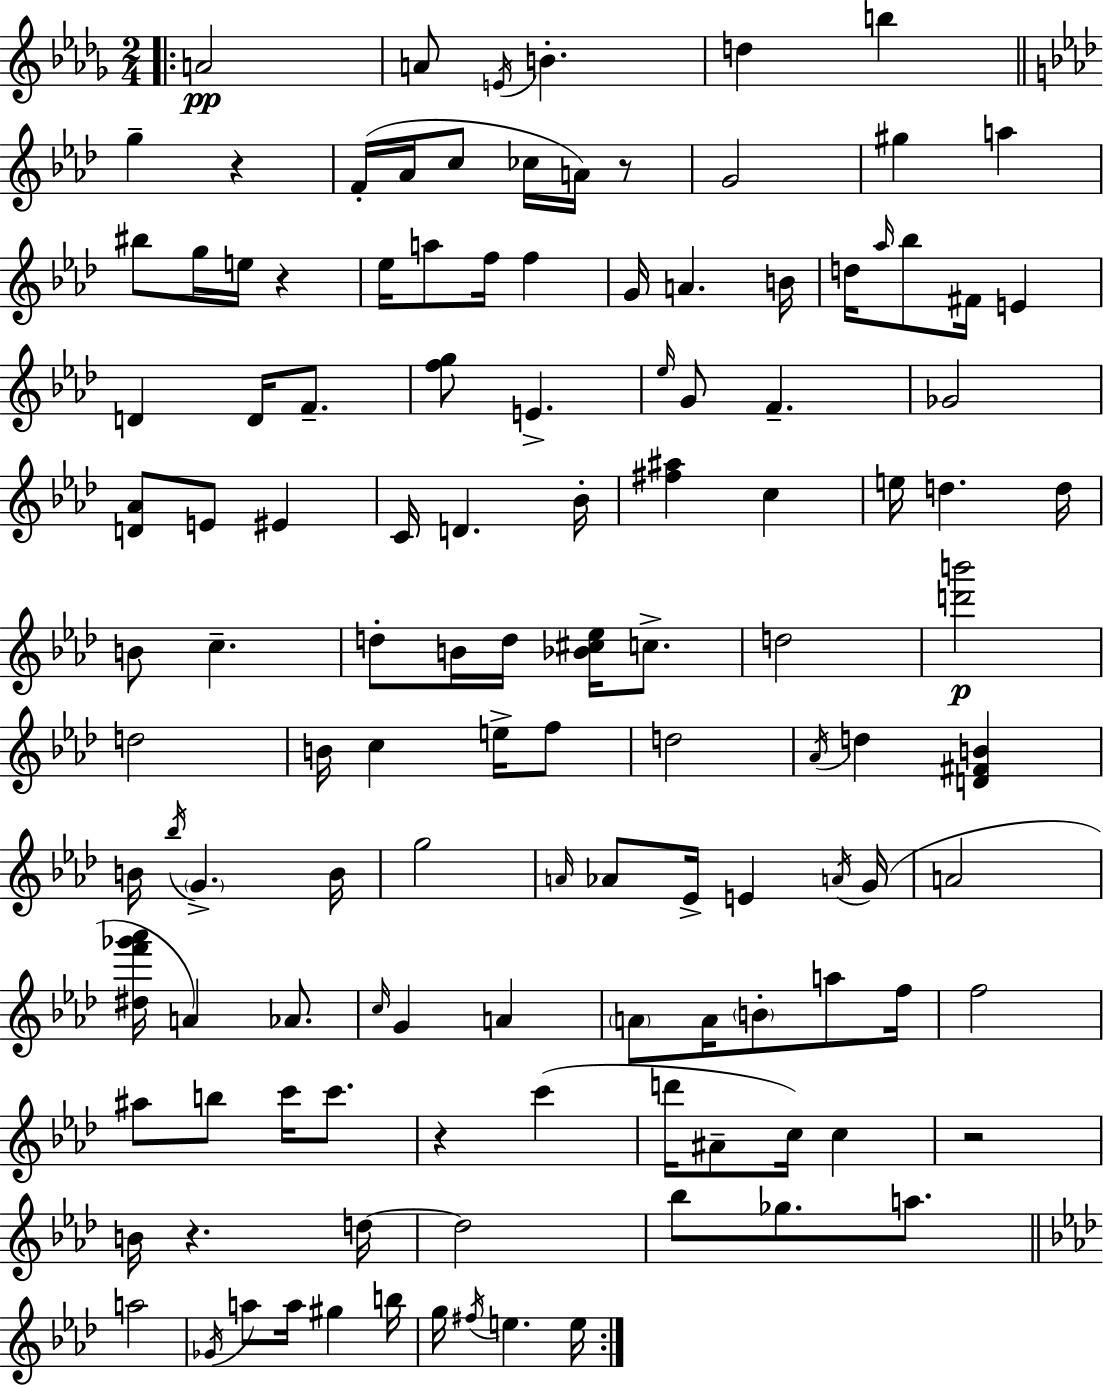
X:1
T:
M:2/4
L:1/8
K:Bbm
|: !pp!=A4 | =A {/=E/2} .=B3 | =d2 =b2 ||
K:Ab
!tenuto!g2 z2 | (.F/2 A/2 c _c/2 =A/2) z | G4 | ^g2 =a2 |
^b g/2 =e/2 z2 | e/2 =a f/2 f2 | G/2 =A3 =B/2 | =d/2 {a/2} b ^F/2 =E2 |
=D2 =D/2 !tenuto!F3/2 | [fg] !accent!=E3 | {e/2} G !tenuto!F3 | _G4 |
[=DA] =E ^E2 | C/2 =D3 .B/2 | [^f^a]2 c2 | =e/2 =d3 =d/2 |
=B !tenuto!c3 | .=d =B/2 =d/2 [_B^ce]/2 !accent!=c3/2 | =d4 | !p![=d'=b']4 |
=d4 | =B/2 c2 !accent!=e/2 f | =d4 | {/A/2} =d2 [=D^F=B]2 |
=B/2 {/_b/2} !accent!G3 =B/2 | g4 | {=A/2} _A !accent!E/2 =E2 {/=A/2} (G/2 | =A4 |
[^df'_g'a']/2 =A2) _A3/2 | {c/2} G2 =A2 | =A =A/2 .=B =a f/2 | f4 |
^a =b c'/2 c'3/2 | z2 (c'2 | =d'/2 !tenuto!^A c/2) c2 | z4 |
=B/2 z3 =d/2- | =d4 | b _g3/2 =a3/2 ||
K:Ab
=a4 | {/_G/2} =a =a/2 ^g2 =b/2 | g/2 {/^f/2} =e3 =e/2 :|